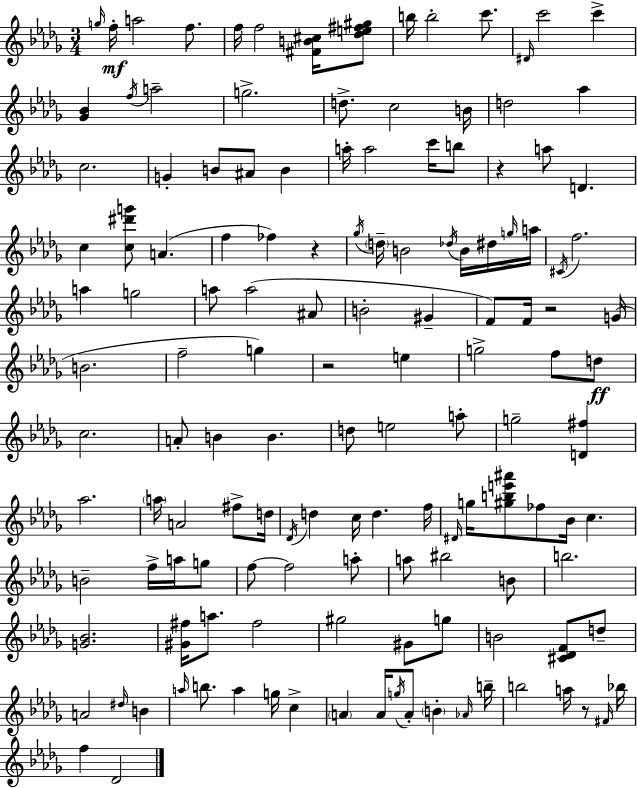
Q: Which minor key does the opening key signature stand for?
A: Bb minor